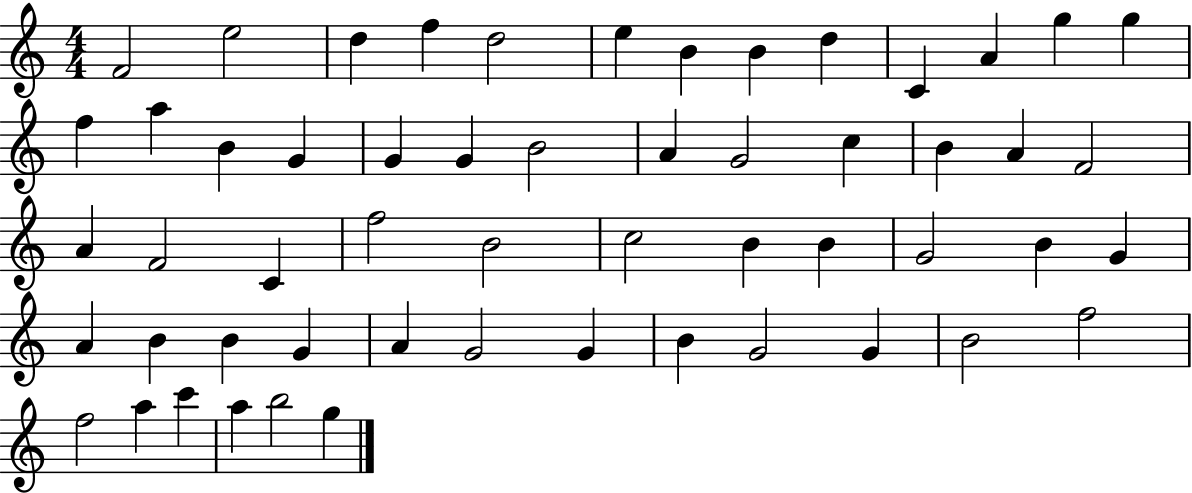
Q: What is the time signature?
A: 4/4